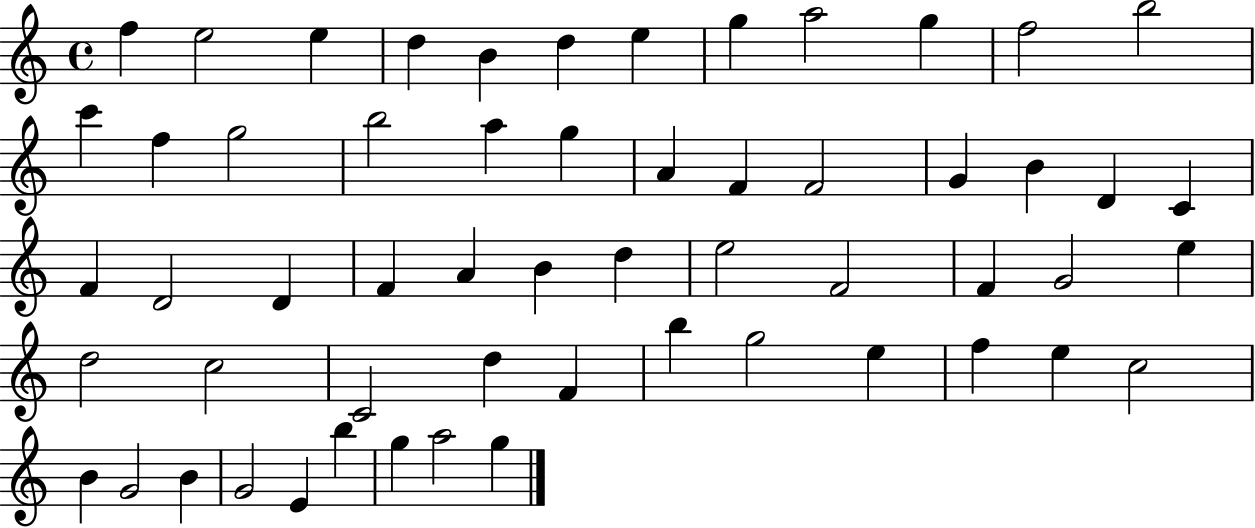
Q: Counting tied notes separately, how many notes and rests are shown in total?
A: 57